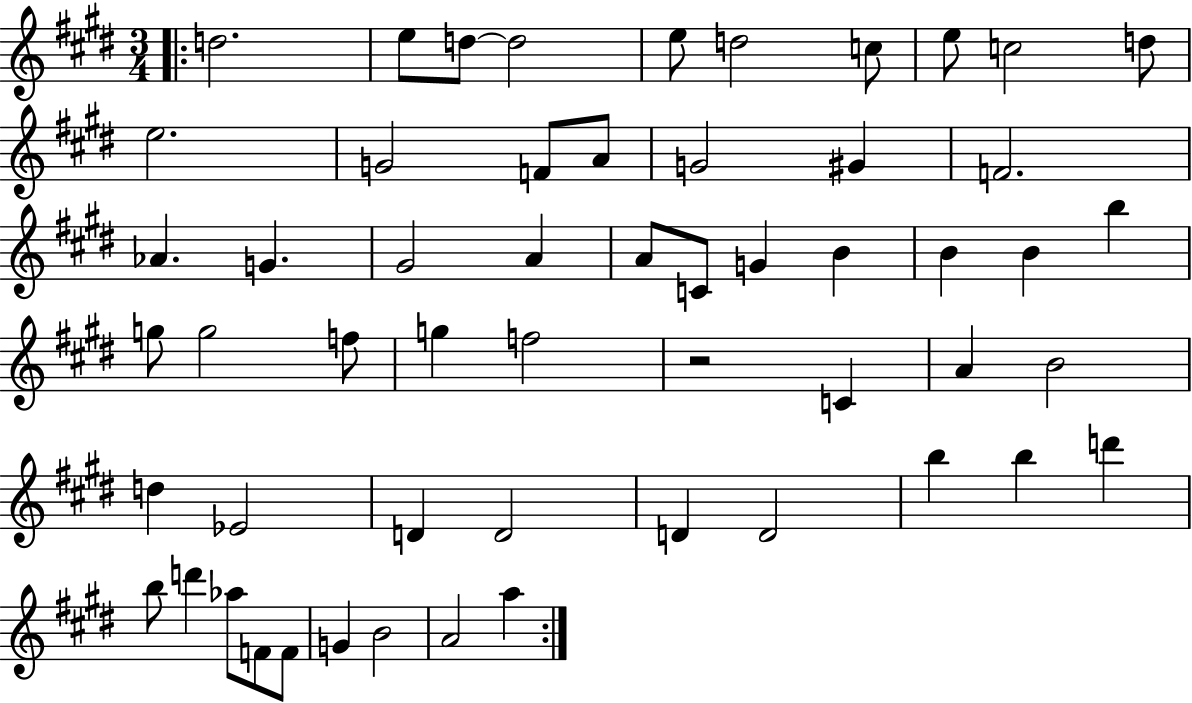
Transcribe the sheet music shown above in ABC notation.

X:1
T:
M:3/4
L:1/8
K:E
|: =d6 | e =d- =d4 | e =d4 =c | e =c4 =d |
e6 | =G4 =F A | =G4 ^G2 | =F6 |
_A3 =G3 | G4 A2 | A =C =G2 B2 | B2 B2 b2 |
=g =g4 =f | =g2 =f4 | z4 =C2 | A2 B4 |
=d2 _E4 | =D2 =D4 | =D2 =D4 | b2 b2 =d'2 |
b =d'2 _a =F =F | =G2 B4 | A4 a2 :|